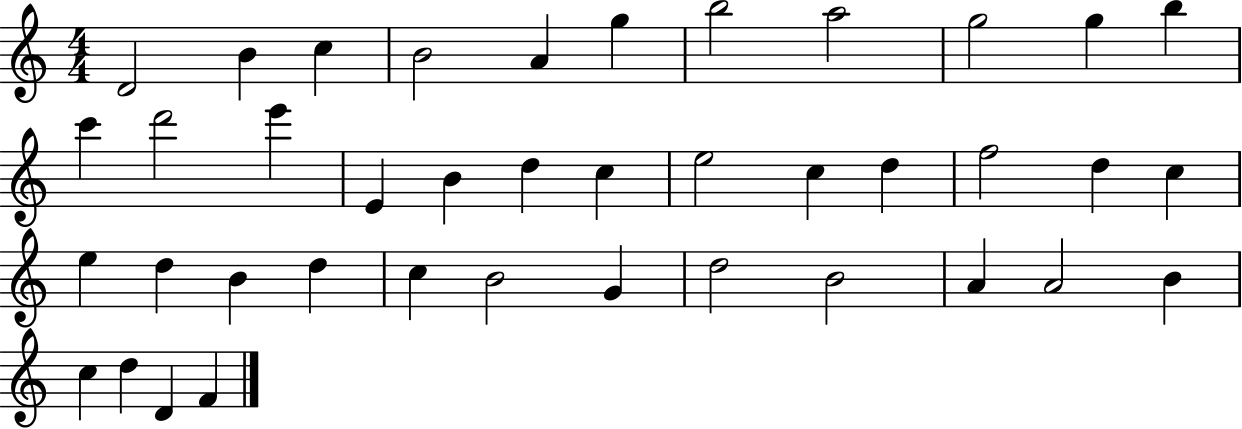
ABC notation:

X:1
T:
M:4/4
L:1/8
K:C
D4 B2 c2 | B4 A2 g2 | b4 a4 | g4 g2 b2 |
c'2 d'4 e'2 | E2 B2 d2 c2 | e4 c2 d2 | f4 d2 c2 |
e2 d2 B2 d2 | c2 B4 G2 | d4 B4 | A2 A4 B2 |
c2 d2 D2 F2 |]